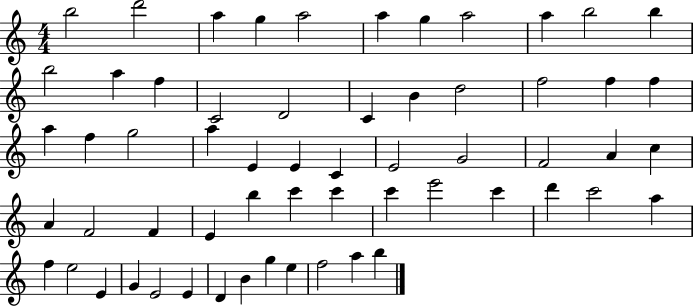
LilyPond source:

{
  \clef treble
  \numericTimeSignature
  \time 4/4
  \key c \major
  b''2 d'''2 | a''4 g''4 a''2 | a''4 g''4 a''2 | a''4 b''2 b''4 | \break b''2 a''4 f''4 | c'2 d'2 | c'4 b'4 d''2 | f''2 f''4 f''4 | \break a''4 f''4 g''2 | a''4 e'4 e'4 c'4 | e'2 g'2 | f'2 a'4 c''4 | \break a'4 f'2 f'4 | e'4 b''4 c'''4 c'''4 | c'''4 e'''2 c'''4 | d'''4 c'''2 a''4 | \break f''4 e''2 e'4 | g'4 e'2 e'4 | d'4 b'4 g''4 e''4 | f''2 a''4 b''4 | \break \bar "|."
}